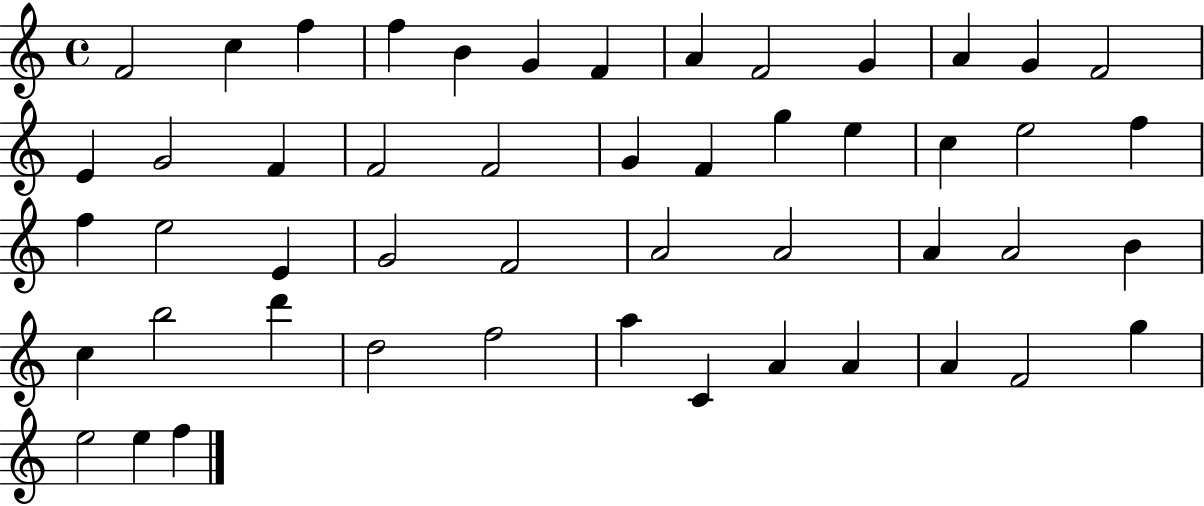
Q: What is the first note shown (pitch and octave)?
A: F4